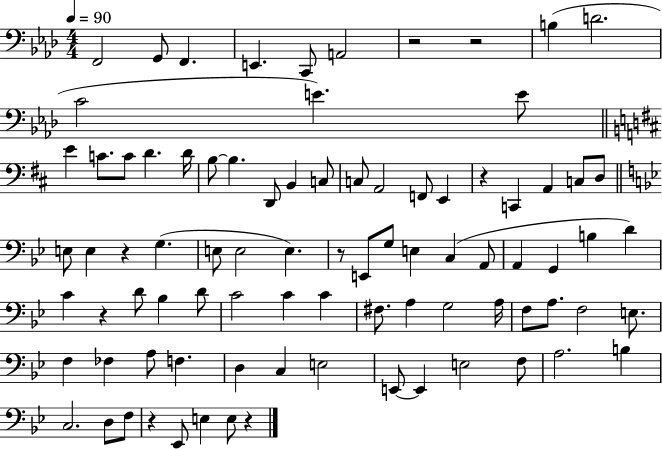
{
  \clef bass
  \numericTimeSignature
  \time 4/4
  \key aes \major
  \tempo 4 = 90
  f,2 g,8 f,4. | e,4. c,8 a,2 | r2 r2 | b4( d'2. | \break c'2 e'4.) e'8 | \bar "||" \break \key d \major e'4 c'8. c'8 d'4. d'16 | b8~ b4. d,8 b,4 c8 | c8 a,2 f,8 e,4 | r4 c,4 a,4 c8 d8 | \break \bar "||" \break \key bes \major e8 e4 r4 g4.( | e8 e2 e4.) | r8 e,8 g8 e4 c4( a,8 | a,4 g,4 b4 d'4) | \break c'4 r4 d'8 bes4 d'8 | c'2 c'4 c'4 | fis8. a4 g2 a16 | f8 a8. f2 e8. | \break f4 fes4 a8 f4. | d4 c4 e2 | e,8~ e,4 e2 f8 | a2. b4 | \break c2. d8 f8 | r4 ees,8 e4 e8 r4 | \bar "|."
}